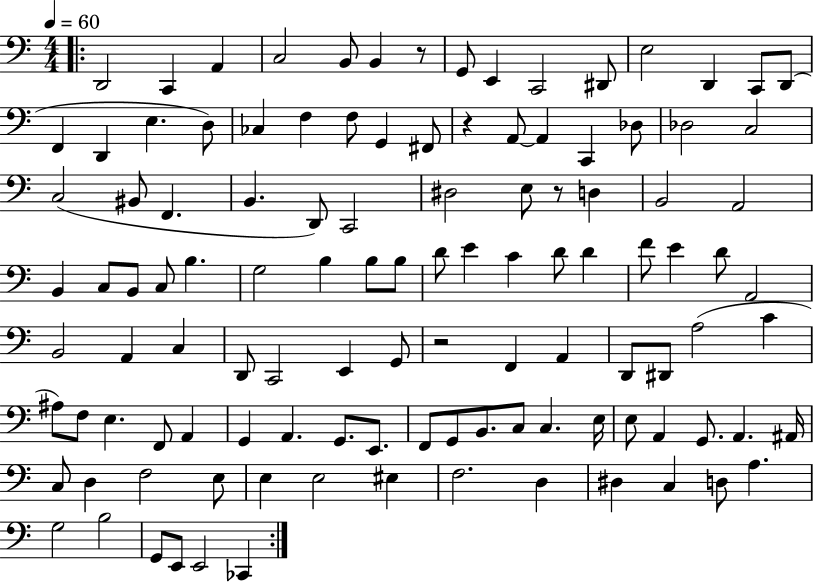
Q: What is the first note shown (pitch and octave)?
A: D2